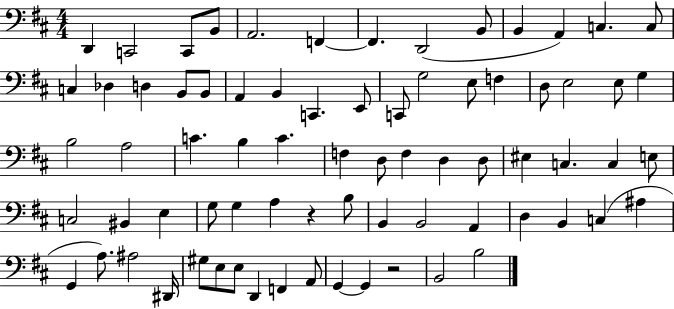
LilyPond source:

{
  \clef bass
  \numericTimeSignature
  \time 4/4
  \key d \major
  d,4 c,2 c,8 b,8 | a,2. f,4~ | f,4. d,2( b,8 | b,4 a,4) c4. c8 | \break c4 des4 d4 b,8 b,8 | a,4 b,4 c,4. e,8 | c,8 g2 e8 f4 | d8 e2 e8 g4 | \break b2 a2 | c'4. b4 c'4. | f4 d8 f4 d4 d8 | eis4 c4. c4 e8 | \break c2 bis,4 e4 | g8 g4 a4 r4 b8 | b,4 b,2 a,4 | d4 b,4 c4( ais4 | \break g,4 a8.) ais2 dis,16 | gis8 e8 e8 d,4 f,4 a,8 | g,4~ g,4 r2 | b,2 b2 | \break \bar "|."
}